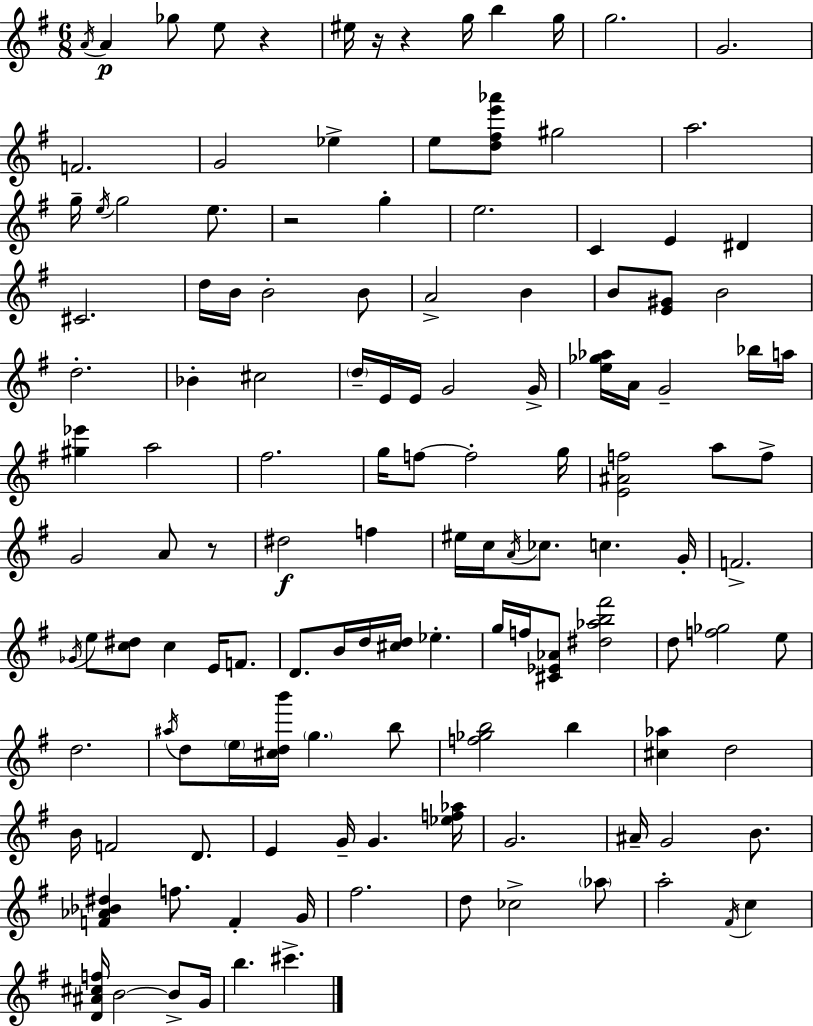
{A4/s} A4/q Gb5/e E5/e R/q E#5/s R/s R/q G5/s B5/q G5/s G5/h. G4/h. F4/h. G4/h Eb5/q E5/e [D5,F#5,E6,Ab6]/e G#5/h A5/h. G5/s {E5/s} G5/h E5/e. R/h G5/q E5/h. C4/q E4/q D#4/q C#4/h. D5/s B4/s B4/h B4/e A4/h B4/q B4/e [E4,G#4]/e B4/h D5/h. Bb4/q C#5/h D5/s E4/s E4/s G4/h G4/s [E5,Gb5,Ab5]/s A4/s G4/h Bb5/s A5/s [G#5,Eb6]/q A5/h F#5/h. G5/s F5/e F5/h G5/s [E4,A#4,F5]/h A5/e F5/e G4/h A4/e R/e D#5/h F5/q E#5/s C5/s {A4/s} Cb5/e. C5/q. G4/s F4/h. {Gb4/s} E5/e [C5,D#5]/e C5/q E4/s F4/e. D4/e. B4/s D5/s [C#5,D5]/s Eb5/q. G5/s F5/s [C#4,Eb4,Ab4]/e [D#5,Ab5,B5,F#6]/h D5/e [F5,Gb5]/h E5/e D5/h. {A#5/s} D5/e E5/s [C#5,D5,B6]/s G5/q. B5/e [F5,Gb5,B5]/h B5/q [C#5,Ab5]/q D5/h B4/s F4/h D4/e. E4/q G4/s G4/q. [Eb5,F5,Ab5]/s G4/h. A#4/s G4/h B4/e. [F4,Ab4,Bb4,D#5]/q F5/e. F4/q G4/s F#5/h. D5/e Cb5/h Ab5/e A5/h {F#4/s} C5/q [D4,A#4,C#5,F5]/s B4/h B4/e G4/s B5/q. C#6/q.